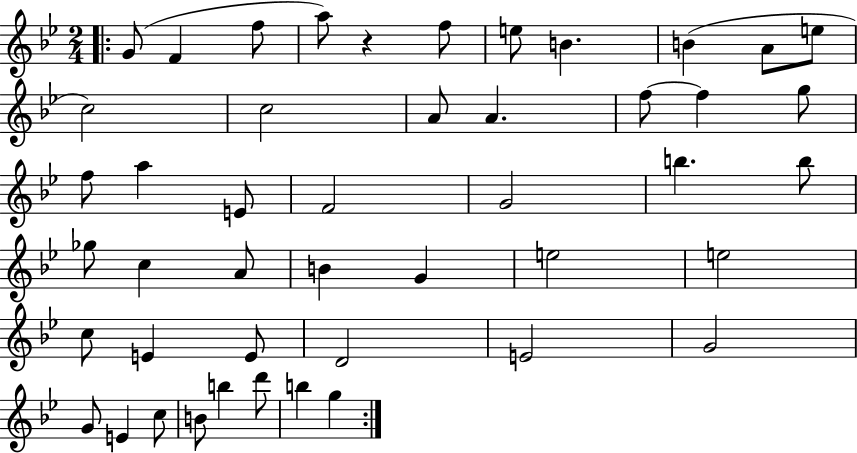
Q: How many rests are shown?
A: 1